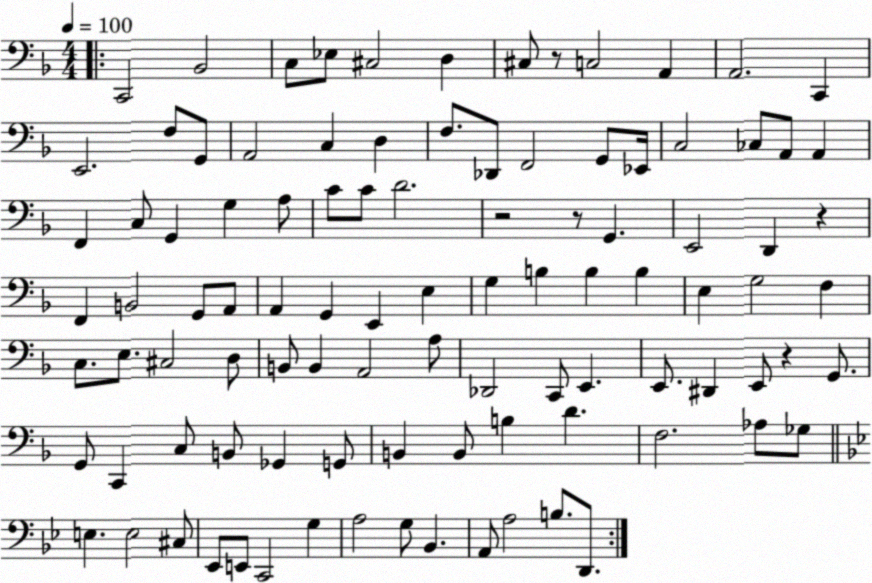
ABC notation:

X:1
T:
M:4/4
L:1/8
Q:1/4=100
K:F clef=bass
|: C,,4 B,,4 | C, _E, ^C,4 D,2 | ^C, z =C,4 A,,2 | A,,6 C,,2 |
E,,6 F, G,, | A,,4 C,2 D,2 | F,3/2 _D,, F,,4 G,, _E,,/2 | C,4 _C, A,, A,,2 |
F,,2 C, G,,2 G,2 A, | C C D6 | z4 z G,,3 | E,,4 D,,2 z2 |
F,,2 =B,,4 G,, A,, | A,,2 G,,2 E,,2 E,2 | G,2 =B,2 =B,2 =B,2 | E,2 G,4 F,2 |
C,3/2 E,3/2 ^C,4 D, | =B,, =B,,2 A,,4 A, | _D,,4 C,, E,,3 | E,,3/2 ^D,,2 E,, z2 G,,3/2 |
G,, C,,2 C, =B,, _G,,2 =G,, | =B,,2 =B,, =B,2 D3 | F,6 _A, _G, ||
K:Bb clef=bass
=E,3 =E,4 ^C, | E,, =E,, C,,4 G,2 | A,4 G, B,,3 | A,, A,4 =B,3/2 D,,3/2 :|